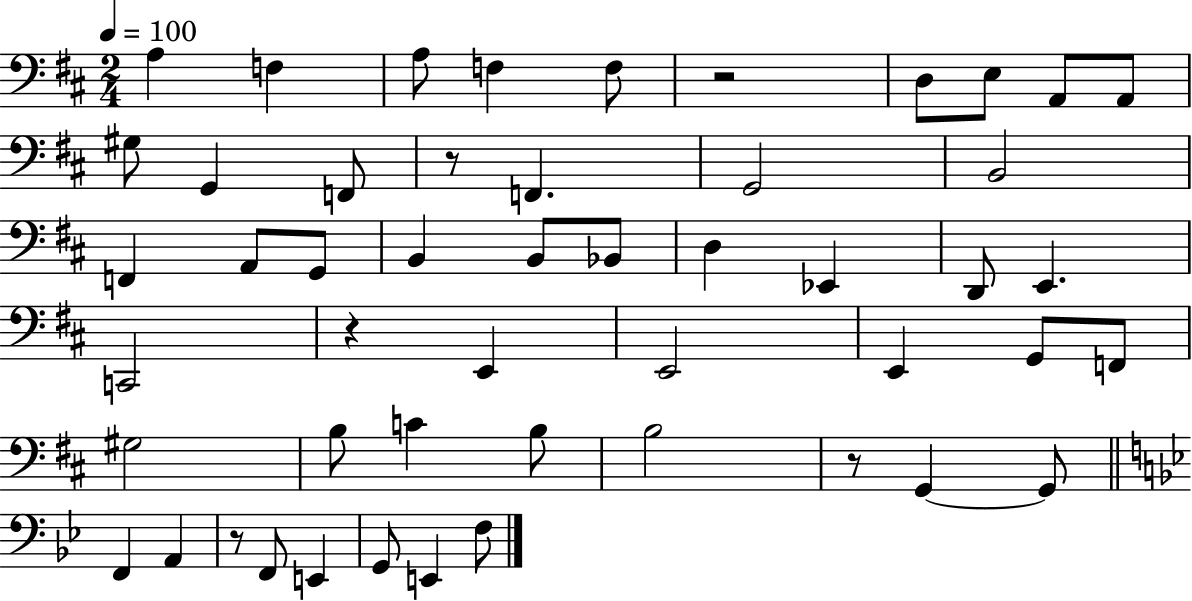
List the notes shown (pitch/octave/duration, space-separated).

A3/q F3/q A3/e F3/q F3/e R/h D3/e E3/e A2/e A2/e G#3/e G2/q F2/e R/e F2/q. G2/h B2/h F2/q A2/e G2/e B2/q B2/e Bb2/e D3/q Eb2/q D2/e E2/q. C2/h R/q E2/q E2/h E2/q G2/e F2/e G#3/h B3/e C4/q B3/e B3/h R/e G2/q G2/e F2/q A2/q R/e F2/e E2/q G2/e E2/q F3/e